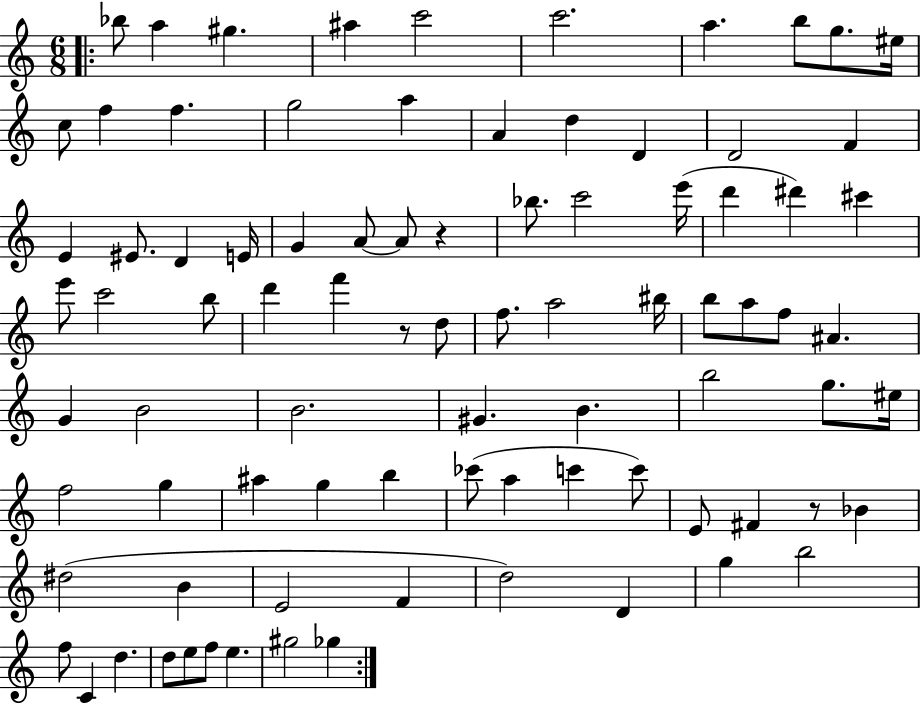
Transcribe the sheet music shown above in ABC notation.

X:1
T:
M:6/8
L:1/8
K:C
|: _b a2 ^g3 | ^a2 c'4 | c'6 | a3 b g3/2 ^e/2 |
c f2 f3 | g4 a2 | A2 d2 D2 | D4 F2 |
E2 ^E3/2 D2 =E/2 | G2 A- A z2 | _b3/2 c'4 (e'/2 | d'2 ^d'2) ^c'2 |
e' c'4 b | d'2 f'2 z d | f3/2 a4 ^b/2 | b a f ^A3 |
G2 B4 | B6 | ^G3 B3 | b4 g3/2 ^e/2 |
f4 g2 | ^a2 g2 b2 | (_c' a2 =c'2 =c') | E ^F2 z _B2 |
(^d4 B2 | E4 F2 | d4) D2 | g2 b4 |
f C2 d3 | d e f e3 | ^g4 _g2 :|